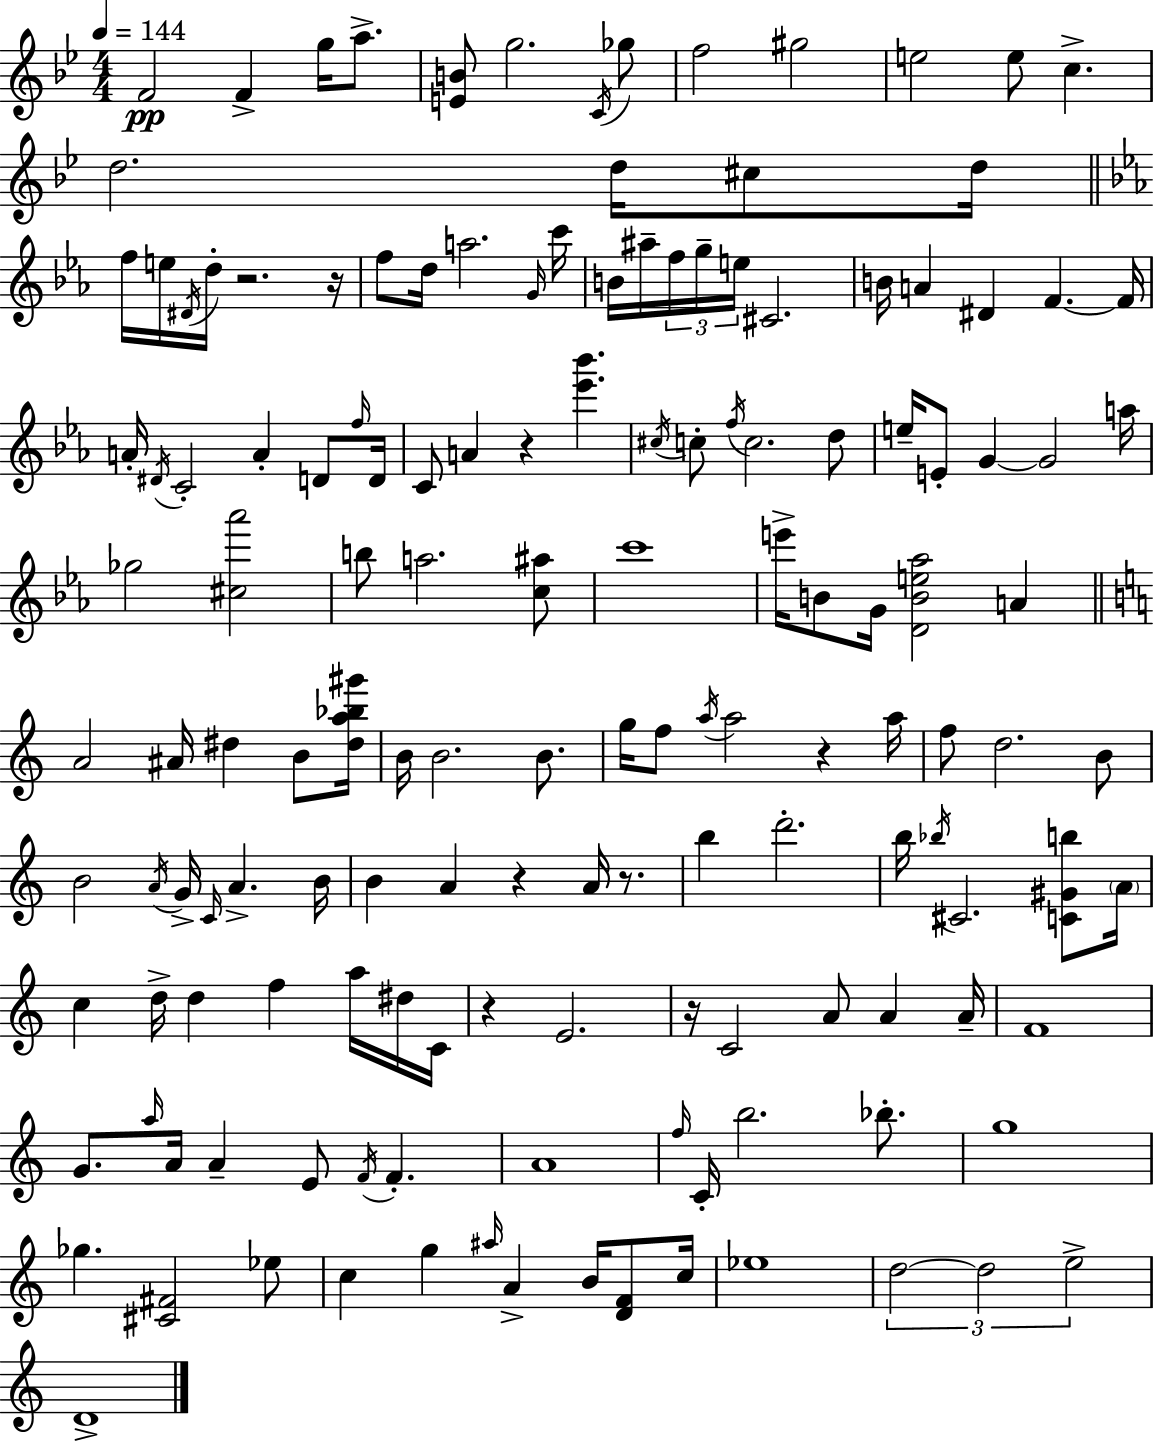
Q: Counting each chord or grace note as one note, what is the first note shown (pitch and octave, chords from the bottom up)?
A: F4